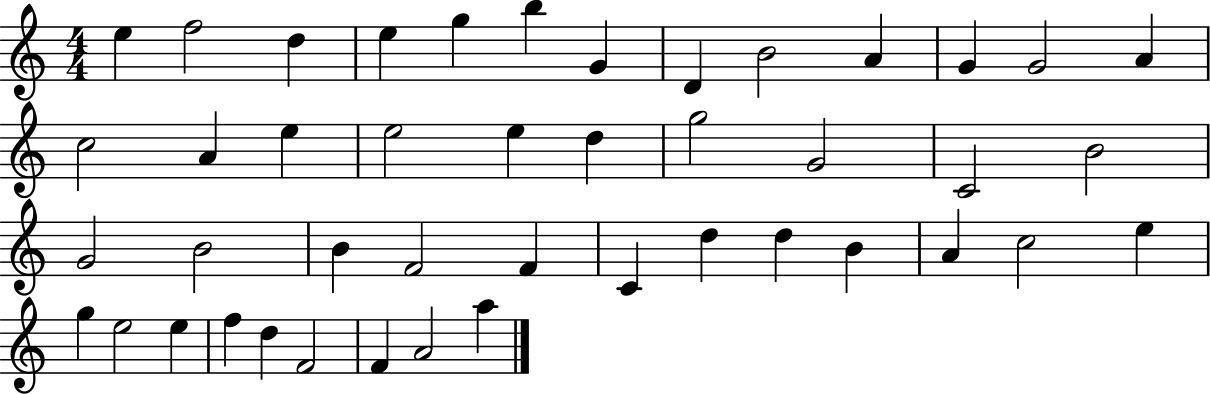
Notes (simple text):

E5/q F5/h D5/q E5/q G5/q B5/q G4/q D4/q B4/h A4/q G4/q G4/h A4/q C5/h A4/q E5/q E5/h E5/q D5/q G5/h G4/h C4/h B4/h G4/h B4/h B4/q F4/h F4/q C4/q D5/q D5/q B4/q A4/q C5/h E5/q G5/q E5/h E5/q F5/q D5/q F4/h F4/q A4/h A5/q